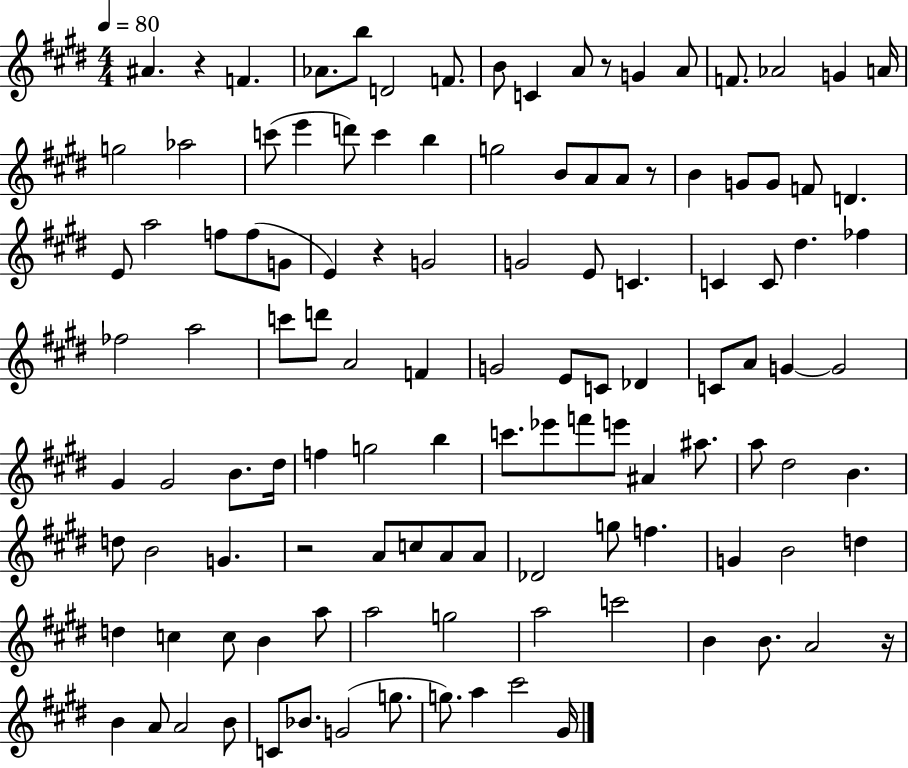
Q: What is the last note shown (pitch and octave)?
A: G#4